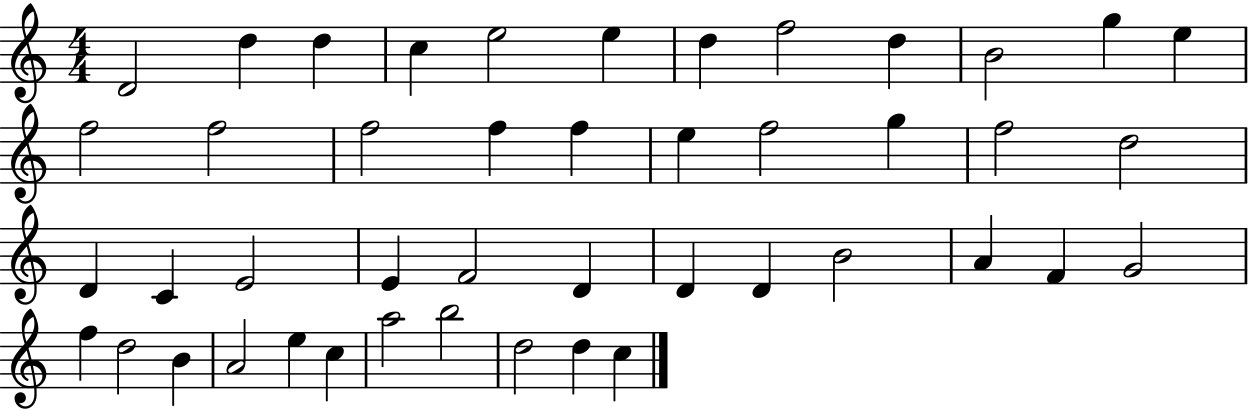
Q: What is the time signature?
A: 4/4